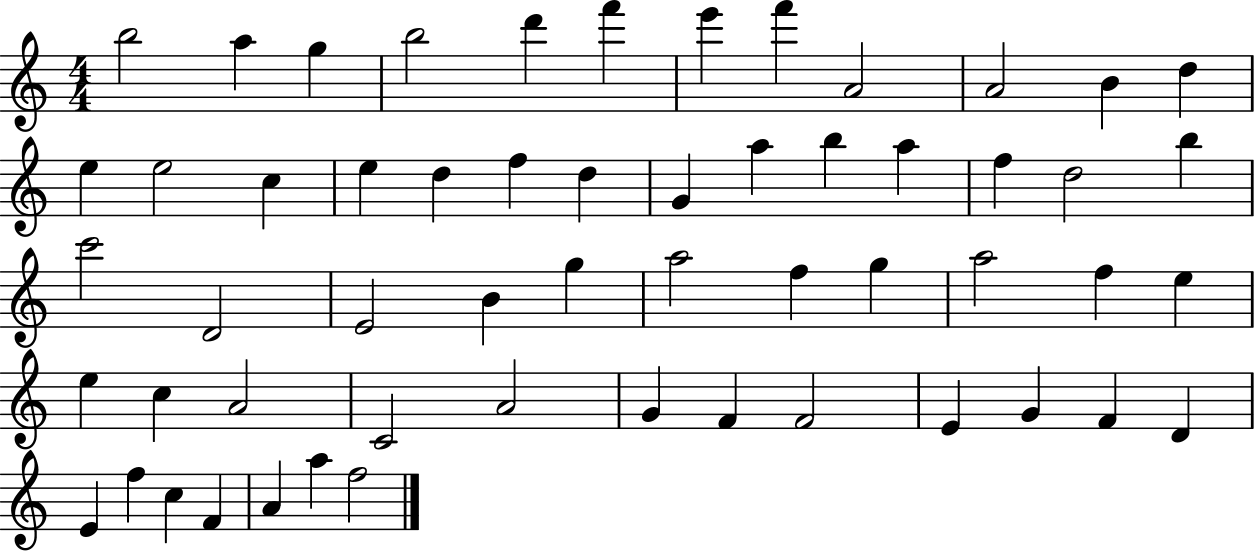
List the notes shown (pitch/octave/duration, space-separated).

B5/h A5/q G5/q B5/h D6/q F6/q E6/q F6/q A4/h A4/h B4/q D5/q E5/q E5/h C5/q E5/q D5/q F5/q D5/q G4/q A5/q B5/q A5/q F5/q D5/h B5/q C6/h D4/h E4/h B4/q G5/q A5/h F5/q G5/q A5/h F5/q E5/q E5/q C5/q A4/h C4/h A4/h G4/q F4/q F4/h E4/q G4/q F4/q D4/q E4/q F5/q C5/q F4/q A4/q A5/q F5/h